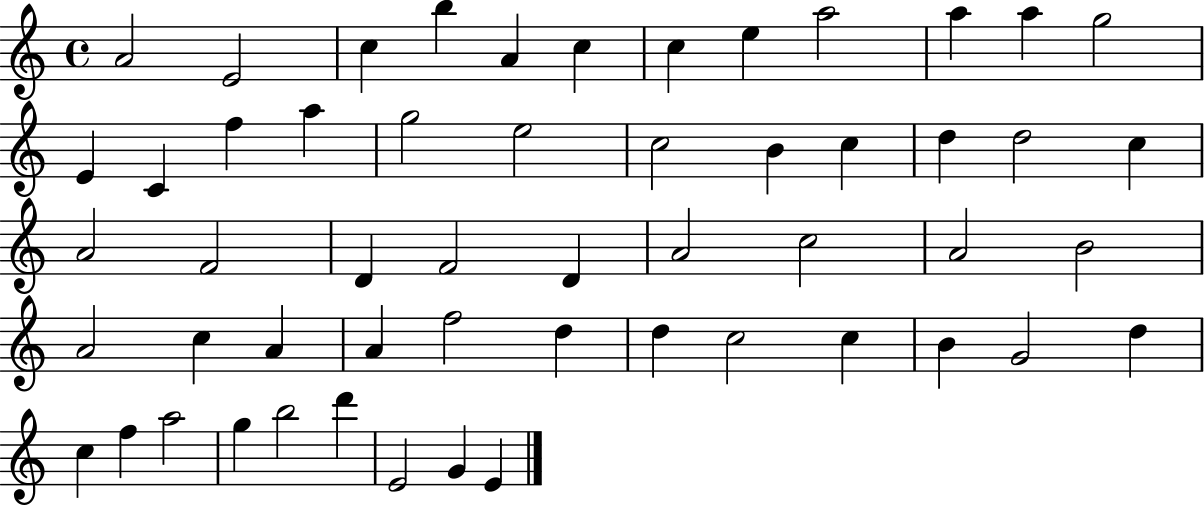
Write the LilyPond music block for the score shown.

{
  \clef treble
  \time 4/4
  \defaultTimeSignature
  \key c \major
  a'2 e'2 | c''4 b''4 a'4 c''4 | c''4 e''4 a''2 | a''4 a''4 g''2 | \break e'4 c'4 f''4 a''4 | g''2 e''2 | c''2 b'4 c''4 | d''4 d''2 c''4 | \break a'2 f'2 | d'4 f'2 d'4 | a'2 c''2 | a'2 b'2 | \break a'2 c''4 a'4 | a'4 f''2 d''4 | d''4 c''2 c''4 | b'4 g'2 d''4 | \break c''4 f''4 a''2 | g''4 b''2 d'''4 | e'2 g'4 e'4 | \bar "|."
}